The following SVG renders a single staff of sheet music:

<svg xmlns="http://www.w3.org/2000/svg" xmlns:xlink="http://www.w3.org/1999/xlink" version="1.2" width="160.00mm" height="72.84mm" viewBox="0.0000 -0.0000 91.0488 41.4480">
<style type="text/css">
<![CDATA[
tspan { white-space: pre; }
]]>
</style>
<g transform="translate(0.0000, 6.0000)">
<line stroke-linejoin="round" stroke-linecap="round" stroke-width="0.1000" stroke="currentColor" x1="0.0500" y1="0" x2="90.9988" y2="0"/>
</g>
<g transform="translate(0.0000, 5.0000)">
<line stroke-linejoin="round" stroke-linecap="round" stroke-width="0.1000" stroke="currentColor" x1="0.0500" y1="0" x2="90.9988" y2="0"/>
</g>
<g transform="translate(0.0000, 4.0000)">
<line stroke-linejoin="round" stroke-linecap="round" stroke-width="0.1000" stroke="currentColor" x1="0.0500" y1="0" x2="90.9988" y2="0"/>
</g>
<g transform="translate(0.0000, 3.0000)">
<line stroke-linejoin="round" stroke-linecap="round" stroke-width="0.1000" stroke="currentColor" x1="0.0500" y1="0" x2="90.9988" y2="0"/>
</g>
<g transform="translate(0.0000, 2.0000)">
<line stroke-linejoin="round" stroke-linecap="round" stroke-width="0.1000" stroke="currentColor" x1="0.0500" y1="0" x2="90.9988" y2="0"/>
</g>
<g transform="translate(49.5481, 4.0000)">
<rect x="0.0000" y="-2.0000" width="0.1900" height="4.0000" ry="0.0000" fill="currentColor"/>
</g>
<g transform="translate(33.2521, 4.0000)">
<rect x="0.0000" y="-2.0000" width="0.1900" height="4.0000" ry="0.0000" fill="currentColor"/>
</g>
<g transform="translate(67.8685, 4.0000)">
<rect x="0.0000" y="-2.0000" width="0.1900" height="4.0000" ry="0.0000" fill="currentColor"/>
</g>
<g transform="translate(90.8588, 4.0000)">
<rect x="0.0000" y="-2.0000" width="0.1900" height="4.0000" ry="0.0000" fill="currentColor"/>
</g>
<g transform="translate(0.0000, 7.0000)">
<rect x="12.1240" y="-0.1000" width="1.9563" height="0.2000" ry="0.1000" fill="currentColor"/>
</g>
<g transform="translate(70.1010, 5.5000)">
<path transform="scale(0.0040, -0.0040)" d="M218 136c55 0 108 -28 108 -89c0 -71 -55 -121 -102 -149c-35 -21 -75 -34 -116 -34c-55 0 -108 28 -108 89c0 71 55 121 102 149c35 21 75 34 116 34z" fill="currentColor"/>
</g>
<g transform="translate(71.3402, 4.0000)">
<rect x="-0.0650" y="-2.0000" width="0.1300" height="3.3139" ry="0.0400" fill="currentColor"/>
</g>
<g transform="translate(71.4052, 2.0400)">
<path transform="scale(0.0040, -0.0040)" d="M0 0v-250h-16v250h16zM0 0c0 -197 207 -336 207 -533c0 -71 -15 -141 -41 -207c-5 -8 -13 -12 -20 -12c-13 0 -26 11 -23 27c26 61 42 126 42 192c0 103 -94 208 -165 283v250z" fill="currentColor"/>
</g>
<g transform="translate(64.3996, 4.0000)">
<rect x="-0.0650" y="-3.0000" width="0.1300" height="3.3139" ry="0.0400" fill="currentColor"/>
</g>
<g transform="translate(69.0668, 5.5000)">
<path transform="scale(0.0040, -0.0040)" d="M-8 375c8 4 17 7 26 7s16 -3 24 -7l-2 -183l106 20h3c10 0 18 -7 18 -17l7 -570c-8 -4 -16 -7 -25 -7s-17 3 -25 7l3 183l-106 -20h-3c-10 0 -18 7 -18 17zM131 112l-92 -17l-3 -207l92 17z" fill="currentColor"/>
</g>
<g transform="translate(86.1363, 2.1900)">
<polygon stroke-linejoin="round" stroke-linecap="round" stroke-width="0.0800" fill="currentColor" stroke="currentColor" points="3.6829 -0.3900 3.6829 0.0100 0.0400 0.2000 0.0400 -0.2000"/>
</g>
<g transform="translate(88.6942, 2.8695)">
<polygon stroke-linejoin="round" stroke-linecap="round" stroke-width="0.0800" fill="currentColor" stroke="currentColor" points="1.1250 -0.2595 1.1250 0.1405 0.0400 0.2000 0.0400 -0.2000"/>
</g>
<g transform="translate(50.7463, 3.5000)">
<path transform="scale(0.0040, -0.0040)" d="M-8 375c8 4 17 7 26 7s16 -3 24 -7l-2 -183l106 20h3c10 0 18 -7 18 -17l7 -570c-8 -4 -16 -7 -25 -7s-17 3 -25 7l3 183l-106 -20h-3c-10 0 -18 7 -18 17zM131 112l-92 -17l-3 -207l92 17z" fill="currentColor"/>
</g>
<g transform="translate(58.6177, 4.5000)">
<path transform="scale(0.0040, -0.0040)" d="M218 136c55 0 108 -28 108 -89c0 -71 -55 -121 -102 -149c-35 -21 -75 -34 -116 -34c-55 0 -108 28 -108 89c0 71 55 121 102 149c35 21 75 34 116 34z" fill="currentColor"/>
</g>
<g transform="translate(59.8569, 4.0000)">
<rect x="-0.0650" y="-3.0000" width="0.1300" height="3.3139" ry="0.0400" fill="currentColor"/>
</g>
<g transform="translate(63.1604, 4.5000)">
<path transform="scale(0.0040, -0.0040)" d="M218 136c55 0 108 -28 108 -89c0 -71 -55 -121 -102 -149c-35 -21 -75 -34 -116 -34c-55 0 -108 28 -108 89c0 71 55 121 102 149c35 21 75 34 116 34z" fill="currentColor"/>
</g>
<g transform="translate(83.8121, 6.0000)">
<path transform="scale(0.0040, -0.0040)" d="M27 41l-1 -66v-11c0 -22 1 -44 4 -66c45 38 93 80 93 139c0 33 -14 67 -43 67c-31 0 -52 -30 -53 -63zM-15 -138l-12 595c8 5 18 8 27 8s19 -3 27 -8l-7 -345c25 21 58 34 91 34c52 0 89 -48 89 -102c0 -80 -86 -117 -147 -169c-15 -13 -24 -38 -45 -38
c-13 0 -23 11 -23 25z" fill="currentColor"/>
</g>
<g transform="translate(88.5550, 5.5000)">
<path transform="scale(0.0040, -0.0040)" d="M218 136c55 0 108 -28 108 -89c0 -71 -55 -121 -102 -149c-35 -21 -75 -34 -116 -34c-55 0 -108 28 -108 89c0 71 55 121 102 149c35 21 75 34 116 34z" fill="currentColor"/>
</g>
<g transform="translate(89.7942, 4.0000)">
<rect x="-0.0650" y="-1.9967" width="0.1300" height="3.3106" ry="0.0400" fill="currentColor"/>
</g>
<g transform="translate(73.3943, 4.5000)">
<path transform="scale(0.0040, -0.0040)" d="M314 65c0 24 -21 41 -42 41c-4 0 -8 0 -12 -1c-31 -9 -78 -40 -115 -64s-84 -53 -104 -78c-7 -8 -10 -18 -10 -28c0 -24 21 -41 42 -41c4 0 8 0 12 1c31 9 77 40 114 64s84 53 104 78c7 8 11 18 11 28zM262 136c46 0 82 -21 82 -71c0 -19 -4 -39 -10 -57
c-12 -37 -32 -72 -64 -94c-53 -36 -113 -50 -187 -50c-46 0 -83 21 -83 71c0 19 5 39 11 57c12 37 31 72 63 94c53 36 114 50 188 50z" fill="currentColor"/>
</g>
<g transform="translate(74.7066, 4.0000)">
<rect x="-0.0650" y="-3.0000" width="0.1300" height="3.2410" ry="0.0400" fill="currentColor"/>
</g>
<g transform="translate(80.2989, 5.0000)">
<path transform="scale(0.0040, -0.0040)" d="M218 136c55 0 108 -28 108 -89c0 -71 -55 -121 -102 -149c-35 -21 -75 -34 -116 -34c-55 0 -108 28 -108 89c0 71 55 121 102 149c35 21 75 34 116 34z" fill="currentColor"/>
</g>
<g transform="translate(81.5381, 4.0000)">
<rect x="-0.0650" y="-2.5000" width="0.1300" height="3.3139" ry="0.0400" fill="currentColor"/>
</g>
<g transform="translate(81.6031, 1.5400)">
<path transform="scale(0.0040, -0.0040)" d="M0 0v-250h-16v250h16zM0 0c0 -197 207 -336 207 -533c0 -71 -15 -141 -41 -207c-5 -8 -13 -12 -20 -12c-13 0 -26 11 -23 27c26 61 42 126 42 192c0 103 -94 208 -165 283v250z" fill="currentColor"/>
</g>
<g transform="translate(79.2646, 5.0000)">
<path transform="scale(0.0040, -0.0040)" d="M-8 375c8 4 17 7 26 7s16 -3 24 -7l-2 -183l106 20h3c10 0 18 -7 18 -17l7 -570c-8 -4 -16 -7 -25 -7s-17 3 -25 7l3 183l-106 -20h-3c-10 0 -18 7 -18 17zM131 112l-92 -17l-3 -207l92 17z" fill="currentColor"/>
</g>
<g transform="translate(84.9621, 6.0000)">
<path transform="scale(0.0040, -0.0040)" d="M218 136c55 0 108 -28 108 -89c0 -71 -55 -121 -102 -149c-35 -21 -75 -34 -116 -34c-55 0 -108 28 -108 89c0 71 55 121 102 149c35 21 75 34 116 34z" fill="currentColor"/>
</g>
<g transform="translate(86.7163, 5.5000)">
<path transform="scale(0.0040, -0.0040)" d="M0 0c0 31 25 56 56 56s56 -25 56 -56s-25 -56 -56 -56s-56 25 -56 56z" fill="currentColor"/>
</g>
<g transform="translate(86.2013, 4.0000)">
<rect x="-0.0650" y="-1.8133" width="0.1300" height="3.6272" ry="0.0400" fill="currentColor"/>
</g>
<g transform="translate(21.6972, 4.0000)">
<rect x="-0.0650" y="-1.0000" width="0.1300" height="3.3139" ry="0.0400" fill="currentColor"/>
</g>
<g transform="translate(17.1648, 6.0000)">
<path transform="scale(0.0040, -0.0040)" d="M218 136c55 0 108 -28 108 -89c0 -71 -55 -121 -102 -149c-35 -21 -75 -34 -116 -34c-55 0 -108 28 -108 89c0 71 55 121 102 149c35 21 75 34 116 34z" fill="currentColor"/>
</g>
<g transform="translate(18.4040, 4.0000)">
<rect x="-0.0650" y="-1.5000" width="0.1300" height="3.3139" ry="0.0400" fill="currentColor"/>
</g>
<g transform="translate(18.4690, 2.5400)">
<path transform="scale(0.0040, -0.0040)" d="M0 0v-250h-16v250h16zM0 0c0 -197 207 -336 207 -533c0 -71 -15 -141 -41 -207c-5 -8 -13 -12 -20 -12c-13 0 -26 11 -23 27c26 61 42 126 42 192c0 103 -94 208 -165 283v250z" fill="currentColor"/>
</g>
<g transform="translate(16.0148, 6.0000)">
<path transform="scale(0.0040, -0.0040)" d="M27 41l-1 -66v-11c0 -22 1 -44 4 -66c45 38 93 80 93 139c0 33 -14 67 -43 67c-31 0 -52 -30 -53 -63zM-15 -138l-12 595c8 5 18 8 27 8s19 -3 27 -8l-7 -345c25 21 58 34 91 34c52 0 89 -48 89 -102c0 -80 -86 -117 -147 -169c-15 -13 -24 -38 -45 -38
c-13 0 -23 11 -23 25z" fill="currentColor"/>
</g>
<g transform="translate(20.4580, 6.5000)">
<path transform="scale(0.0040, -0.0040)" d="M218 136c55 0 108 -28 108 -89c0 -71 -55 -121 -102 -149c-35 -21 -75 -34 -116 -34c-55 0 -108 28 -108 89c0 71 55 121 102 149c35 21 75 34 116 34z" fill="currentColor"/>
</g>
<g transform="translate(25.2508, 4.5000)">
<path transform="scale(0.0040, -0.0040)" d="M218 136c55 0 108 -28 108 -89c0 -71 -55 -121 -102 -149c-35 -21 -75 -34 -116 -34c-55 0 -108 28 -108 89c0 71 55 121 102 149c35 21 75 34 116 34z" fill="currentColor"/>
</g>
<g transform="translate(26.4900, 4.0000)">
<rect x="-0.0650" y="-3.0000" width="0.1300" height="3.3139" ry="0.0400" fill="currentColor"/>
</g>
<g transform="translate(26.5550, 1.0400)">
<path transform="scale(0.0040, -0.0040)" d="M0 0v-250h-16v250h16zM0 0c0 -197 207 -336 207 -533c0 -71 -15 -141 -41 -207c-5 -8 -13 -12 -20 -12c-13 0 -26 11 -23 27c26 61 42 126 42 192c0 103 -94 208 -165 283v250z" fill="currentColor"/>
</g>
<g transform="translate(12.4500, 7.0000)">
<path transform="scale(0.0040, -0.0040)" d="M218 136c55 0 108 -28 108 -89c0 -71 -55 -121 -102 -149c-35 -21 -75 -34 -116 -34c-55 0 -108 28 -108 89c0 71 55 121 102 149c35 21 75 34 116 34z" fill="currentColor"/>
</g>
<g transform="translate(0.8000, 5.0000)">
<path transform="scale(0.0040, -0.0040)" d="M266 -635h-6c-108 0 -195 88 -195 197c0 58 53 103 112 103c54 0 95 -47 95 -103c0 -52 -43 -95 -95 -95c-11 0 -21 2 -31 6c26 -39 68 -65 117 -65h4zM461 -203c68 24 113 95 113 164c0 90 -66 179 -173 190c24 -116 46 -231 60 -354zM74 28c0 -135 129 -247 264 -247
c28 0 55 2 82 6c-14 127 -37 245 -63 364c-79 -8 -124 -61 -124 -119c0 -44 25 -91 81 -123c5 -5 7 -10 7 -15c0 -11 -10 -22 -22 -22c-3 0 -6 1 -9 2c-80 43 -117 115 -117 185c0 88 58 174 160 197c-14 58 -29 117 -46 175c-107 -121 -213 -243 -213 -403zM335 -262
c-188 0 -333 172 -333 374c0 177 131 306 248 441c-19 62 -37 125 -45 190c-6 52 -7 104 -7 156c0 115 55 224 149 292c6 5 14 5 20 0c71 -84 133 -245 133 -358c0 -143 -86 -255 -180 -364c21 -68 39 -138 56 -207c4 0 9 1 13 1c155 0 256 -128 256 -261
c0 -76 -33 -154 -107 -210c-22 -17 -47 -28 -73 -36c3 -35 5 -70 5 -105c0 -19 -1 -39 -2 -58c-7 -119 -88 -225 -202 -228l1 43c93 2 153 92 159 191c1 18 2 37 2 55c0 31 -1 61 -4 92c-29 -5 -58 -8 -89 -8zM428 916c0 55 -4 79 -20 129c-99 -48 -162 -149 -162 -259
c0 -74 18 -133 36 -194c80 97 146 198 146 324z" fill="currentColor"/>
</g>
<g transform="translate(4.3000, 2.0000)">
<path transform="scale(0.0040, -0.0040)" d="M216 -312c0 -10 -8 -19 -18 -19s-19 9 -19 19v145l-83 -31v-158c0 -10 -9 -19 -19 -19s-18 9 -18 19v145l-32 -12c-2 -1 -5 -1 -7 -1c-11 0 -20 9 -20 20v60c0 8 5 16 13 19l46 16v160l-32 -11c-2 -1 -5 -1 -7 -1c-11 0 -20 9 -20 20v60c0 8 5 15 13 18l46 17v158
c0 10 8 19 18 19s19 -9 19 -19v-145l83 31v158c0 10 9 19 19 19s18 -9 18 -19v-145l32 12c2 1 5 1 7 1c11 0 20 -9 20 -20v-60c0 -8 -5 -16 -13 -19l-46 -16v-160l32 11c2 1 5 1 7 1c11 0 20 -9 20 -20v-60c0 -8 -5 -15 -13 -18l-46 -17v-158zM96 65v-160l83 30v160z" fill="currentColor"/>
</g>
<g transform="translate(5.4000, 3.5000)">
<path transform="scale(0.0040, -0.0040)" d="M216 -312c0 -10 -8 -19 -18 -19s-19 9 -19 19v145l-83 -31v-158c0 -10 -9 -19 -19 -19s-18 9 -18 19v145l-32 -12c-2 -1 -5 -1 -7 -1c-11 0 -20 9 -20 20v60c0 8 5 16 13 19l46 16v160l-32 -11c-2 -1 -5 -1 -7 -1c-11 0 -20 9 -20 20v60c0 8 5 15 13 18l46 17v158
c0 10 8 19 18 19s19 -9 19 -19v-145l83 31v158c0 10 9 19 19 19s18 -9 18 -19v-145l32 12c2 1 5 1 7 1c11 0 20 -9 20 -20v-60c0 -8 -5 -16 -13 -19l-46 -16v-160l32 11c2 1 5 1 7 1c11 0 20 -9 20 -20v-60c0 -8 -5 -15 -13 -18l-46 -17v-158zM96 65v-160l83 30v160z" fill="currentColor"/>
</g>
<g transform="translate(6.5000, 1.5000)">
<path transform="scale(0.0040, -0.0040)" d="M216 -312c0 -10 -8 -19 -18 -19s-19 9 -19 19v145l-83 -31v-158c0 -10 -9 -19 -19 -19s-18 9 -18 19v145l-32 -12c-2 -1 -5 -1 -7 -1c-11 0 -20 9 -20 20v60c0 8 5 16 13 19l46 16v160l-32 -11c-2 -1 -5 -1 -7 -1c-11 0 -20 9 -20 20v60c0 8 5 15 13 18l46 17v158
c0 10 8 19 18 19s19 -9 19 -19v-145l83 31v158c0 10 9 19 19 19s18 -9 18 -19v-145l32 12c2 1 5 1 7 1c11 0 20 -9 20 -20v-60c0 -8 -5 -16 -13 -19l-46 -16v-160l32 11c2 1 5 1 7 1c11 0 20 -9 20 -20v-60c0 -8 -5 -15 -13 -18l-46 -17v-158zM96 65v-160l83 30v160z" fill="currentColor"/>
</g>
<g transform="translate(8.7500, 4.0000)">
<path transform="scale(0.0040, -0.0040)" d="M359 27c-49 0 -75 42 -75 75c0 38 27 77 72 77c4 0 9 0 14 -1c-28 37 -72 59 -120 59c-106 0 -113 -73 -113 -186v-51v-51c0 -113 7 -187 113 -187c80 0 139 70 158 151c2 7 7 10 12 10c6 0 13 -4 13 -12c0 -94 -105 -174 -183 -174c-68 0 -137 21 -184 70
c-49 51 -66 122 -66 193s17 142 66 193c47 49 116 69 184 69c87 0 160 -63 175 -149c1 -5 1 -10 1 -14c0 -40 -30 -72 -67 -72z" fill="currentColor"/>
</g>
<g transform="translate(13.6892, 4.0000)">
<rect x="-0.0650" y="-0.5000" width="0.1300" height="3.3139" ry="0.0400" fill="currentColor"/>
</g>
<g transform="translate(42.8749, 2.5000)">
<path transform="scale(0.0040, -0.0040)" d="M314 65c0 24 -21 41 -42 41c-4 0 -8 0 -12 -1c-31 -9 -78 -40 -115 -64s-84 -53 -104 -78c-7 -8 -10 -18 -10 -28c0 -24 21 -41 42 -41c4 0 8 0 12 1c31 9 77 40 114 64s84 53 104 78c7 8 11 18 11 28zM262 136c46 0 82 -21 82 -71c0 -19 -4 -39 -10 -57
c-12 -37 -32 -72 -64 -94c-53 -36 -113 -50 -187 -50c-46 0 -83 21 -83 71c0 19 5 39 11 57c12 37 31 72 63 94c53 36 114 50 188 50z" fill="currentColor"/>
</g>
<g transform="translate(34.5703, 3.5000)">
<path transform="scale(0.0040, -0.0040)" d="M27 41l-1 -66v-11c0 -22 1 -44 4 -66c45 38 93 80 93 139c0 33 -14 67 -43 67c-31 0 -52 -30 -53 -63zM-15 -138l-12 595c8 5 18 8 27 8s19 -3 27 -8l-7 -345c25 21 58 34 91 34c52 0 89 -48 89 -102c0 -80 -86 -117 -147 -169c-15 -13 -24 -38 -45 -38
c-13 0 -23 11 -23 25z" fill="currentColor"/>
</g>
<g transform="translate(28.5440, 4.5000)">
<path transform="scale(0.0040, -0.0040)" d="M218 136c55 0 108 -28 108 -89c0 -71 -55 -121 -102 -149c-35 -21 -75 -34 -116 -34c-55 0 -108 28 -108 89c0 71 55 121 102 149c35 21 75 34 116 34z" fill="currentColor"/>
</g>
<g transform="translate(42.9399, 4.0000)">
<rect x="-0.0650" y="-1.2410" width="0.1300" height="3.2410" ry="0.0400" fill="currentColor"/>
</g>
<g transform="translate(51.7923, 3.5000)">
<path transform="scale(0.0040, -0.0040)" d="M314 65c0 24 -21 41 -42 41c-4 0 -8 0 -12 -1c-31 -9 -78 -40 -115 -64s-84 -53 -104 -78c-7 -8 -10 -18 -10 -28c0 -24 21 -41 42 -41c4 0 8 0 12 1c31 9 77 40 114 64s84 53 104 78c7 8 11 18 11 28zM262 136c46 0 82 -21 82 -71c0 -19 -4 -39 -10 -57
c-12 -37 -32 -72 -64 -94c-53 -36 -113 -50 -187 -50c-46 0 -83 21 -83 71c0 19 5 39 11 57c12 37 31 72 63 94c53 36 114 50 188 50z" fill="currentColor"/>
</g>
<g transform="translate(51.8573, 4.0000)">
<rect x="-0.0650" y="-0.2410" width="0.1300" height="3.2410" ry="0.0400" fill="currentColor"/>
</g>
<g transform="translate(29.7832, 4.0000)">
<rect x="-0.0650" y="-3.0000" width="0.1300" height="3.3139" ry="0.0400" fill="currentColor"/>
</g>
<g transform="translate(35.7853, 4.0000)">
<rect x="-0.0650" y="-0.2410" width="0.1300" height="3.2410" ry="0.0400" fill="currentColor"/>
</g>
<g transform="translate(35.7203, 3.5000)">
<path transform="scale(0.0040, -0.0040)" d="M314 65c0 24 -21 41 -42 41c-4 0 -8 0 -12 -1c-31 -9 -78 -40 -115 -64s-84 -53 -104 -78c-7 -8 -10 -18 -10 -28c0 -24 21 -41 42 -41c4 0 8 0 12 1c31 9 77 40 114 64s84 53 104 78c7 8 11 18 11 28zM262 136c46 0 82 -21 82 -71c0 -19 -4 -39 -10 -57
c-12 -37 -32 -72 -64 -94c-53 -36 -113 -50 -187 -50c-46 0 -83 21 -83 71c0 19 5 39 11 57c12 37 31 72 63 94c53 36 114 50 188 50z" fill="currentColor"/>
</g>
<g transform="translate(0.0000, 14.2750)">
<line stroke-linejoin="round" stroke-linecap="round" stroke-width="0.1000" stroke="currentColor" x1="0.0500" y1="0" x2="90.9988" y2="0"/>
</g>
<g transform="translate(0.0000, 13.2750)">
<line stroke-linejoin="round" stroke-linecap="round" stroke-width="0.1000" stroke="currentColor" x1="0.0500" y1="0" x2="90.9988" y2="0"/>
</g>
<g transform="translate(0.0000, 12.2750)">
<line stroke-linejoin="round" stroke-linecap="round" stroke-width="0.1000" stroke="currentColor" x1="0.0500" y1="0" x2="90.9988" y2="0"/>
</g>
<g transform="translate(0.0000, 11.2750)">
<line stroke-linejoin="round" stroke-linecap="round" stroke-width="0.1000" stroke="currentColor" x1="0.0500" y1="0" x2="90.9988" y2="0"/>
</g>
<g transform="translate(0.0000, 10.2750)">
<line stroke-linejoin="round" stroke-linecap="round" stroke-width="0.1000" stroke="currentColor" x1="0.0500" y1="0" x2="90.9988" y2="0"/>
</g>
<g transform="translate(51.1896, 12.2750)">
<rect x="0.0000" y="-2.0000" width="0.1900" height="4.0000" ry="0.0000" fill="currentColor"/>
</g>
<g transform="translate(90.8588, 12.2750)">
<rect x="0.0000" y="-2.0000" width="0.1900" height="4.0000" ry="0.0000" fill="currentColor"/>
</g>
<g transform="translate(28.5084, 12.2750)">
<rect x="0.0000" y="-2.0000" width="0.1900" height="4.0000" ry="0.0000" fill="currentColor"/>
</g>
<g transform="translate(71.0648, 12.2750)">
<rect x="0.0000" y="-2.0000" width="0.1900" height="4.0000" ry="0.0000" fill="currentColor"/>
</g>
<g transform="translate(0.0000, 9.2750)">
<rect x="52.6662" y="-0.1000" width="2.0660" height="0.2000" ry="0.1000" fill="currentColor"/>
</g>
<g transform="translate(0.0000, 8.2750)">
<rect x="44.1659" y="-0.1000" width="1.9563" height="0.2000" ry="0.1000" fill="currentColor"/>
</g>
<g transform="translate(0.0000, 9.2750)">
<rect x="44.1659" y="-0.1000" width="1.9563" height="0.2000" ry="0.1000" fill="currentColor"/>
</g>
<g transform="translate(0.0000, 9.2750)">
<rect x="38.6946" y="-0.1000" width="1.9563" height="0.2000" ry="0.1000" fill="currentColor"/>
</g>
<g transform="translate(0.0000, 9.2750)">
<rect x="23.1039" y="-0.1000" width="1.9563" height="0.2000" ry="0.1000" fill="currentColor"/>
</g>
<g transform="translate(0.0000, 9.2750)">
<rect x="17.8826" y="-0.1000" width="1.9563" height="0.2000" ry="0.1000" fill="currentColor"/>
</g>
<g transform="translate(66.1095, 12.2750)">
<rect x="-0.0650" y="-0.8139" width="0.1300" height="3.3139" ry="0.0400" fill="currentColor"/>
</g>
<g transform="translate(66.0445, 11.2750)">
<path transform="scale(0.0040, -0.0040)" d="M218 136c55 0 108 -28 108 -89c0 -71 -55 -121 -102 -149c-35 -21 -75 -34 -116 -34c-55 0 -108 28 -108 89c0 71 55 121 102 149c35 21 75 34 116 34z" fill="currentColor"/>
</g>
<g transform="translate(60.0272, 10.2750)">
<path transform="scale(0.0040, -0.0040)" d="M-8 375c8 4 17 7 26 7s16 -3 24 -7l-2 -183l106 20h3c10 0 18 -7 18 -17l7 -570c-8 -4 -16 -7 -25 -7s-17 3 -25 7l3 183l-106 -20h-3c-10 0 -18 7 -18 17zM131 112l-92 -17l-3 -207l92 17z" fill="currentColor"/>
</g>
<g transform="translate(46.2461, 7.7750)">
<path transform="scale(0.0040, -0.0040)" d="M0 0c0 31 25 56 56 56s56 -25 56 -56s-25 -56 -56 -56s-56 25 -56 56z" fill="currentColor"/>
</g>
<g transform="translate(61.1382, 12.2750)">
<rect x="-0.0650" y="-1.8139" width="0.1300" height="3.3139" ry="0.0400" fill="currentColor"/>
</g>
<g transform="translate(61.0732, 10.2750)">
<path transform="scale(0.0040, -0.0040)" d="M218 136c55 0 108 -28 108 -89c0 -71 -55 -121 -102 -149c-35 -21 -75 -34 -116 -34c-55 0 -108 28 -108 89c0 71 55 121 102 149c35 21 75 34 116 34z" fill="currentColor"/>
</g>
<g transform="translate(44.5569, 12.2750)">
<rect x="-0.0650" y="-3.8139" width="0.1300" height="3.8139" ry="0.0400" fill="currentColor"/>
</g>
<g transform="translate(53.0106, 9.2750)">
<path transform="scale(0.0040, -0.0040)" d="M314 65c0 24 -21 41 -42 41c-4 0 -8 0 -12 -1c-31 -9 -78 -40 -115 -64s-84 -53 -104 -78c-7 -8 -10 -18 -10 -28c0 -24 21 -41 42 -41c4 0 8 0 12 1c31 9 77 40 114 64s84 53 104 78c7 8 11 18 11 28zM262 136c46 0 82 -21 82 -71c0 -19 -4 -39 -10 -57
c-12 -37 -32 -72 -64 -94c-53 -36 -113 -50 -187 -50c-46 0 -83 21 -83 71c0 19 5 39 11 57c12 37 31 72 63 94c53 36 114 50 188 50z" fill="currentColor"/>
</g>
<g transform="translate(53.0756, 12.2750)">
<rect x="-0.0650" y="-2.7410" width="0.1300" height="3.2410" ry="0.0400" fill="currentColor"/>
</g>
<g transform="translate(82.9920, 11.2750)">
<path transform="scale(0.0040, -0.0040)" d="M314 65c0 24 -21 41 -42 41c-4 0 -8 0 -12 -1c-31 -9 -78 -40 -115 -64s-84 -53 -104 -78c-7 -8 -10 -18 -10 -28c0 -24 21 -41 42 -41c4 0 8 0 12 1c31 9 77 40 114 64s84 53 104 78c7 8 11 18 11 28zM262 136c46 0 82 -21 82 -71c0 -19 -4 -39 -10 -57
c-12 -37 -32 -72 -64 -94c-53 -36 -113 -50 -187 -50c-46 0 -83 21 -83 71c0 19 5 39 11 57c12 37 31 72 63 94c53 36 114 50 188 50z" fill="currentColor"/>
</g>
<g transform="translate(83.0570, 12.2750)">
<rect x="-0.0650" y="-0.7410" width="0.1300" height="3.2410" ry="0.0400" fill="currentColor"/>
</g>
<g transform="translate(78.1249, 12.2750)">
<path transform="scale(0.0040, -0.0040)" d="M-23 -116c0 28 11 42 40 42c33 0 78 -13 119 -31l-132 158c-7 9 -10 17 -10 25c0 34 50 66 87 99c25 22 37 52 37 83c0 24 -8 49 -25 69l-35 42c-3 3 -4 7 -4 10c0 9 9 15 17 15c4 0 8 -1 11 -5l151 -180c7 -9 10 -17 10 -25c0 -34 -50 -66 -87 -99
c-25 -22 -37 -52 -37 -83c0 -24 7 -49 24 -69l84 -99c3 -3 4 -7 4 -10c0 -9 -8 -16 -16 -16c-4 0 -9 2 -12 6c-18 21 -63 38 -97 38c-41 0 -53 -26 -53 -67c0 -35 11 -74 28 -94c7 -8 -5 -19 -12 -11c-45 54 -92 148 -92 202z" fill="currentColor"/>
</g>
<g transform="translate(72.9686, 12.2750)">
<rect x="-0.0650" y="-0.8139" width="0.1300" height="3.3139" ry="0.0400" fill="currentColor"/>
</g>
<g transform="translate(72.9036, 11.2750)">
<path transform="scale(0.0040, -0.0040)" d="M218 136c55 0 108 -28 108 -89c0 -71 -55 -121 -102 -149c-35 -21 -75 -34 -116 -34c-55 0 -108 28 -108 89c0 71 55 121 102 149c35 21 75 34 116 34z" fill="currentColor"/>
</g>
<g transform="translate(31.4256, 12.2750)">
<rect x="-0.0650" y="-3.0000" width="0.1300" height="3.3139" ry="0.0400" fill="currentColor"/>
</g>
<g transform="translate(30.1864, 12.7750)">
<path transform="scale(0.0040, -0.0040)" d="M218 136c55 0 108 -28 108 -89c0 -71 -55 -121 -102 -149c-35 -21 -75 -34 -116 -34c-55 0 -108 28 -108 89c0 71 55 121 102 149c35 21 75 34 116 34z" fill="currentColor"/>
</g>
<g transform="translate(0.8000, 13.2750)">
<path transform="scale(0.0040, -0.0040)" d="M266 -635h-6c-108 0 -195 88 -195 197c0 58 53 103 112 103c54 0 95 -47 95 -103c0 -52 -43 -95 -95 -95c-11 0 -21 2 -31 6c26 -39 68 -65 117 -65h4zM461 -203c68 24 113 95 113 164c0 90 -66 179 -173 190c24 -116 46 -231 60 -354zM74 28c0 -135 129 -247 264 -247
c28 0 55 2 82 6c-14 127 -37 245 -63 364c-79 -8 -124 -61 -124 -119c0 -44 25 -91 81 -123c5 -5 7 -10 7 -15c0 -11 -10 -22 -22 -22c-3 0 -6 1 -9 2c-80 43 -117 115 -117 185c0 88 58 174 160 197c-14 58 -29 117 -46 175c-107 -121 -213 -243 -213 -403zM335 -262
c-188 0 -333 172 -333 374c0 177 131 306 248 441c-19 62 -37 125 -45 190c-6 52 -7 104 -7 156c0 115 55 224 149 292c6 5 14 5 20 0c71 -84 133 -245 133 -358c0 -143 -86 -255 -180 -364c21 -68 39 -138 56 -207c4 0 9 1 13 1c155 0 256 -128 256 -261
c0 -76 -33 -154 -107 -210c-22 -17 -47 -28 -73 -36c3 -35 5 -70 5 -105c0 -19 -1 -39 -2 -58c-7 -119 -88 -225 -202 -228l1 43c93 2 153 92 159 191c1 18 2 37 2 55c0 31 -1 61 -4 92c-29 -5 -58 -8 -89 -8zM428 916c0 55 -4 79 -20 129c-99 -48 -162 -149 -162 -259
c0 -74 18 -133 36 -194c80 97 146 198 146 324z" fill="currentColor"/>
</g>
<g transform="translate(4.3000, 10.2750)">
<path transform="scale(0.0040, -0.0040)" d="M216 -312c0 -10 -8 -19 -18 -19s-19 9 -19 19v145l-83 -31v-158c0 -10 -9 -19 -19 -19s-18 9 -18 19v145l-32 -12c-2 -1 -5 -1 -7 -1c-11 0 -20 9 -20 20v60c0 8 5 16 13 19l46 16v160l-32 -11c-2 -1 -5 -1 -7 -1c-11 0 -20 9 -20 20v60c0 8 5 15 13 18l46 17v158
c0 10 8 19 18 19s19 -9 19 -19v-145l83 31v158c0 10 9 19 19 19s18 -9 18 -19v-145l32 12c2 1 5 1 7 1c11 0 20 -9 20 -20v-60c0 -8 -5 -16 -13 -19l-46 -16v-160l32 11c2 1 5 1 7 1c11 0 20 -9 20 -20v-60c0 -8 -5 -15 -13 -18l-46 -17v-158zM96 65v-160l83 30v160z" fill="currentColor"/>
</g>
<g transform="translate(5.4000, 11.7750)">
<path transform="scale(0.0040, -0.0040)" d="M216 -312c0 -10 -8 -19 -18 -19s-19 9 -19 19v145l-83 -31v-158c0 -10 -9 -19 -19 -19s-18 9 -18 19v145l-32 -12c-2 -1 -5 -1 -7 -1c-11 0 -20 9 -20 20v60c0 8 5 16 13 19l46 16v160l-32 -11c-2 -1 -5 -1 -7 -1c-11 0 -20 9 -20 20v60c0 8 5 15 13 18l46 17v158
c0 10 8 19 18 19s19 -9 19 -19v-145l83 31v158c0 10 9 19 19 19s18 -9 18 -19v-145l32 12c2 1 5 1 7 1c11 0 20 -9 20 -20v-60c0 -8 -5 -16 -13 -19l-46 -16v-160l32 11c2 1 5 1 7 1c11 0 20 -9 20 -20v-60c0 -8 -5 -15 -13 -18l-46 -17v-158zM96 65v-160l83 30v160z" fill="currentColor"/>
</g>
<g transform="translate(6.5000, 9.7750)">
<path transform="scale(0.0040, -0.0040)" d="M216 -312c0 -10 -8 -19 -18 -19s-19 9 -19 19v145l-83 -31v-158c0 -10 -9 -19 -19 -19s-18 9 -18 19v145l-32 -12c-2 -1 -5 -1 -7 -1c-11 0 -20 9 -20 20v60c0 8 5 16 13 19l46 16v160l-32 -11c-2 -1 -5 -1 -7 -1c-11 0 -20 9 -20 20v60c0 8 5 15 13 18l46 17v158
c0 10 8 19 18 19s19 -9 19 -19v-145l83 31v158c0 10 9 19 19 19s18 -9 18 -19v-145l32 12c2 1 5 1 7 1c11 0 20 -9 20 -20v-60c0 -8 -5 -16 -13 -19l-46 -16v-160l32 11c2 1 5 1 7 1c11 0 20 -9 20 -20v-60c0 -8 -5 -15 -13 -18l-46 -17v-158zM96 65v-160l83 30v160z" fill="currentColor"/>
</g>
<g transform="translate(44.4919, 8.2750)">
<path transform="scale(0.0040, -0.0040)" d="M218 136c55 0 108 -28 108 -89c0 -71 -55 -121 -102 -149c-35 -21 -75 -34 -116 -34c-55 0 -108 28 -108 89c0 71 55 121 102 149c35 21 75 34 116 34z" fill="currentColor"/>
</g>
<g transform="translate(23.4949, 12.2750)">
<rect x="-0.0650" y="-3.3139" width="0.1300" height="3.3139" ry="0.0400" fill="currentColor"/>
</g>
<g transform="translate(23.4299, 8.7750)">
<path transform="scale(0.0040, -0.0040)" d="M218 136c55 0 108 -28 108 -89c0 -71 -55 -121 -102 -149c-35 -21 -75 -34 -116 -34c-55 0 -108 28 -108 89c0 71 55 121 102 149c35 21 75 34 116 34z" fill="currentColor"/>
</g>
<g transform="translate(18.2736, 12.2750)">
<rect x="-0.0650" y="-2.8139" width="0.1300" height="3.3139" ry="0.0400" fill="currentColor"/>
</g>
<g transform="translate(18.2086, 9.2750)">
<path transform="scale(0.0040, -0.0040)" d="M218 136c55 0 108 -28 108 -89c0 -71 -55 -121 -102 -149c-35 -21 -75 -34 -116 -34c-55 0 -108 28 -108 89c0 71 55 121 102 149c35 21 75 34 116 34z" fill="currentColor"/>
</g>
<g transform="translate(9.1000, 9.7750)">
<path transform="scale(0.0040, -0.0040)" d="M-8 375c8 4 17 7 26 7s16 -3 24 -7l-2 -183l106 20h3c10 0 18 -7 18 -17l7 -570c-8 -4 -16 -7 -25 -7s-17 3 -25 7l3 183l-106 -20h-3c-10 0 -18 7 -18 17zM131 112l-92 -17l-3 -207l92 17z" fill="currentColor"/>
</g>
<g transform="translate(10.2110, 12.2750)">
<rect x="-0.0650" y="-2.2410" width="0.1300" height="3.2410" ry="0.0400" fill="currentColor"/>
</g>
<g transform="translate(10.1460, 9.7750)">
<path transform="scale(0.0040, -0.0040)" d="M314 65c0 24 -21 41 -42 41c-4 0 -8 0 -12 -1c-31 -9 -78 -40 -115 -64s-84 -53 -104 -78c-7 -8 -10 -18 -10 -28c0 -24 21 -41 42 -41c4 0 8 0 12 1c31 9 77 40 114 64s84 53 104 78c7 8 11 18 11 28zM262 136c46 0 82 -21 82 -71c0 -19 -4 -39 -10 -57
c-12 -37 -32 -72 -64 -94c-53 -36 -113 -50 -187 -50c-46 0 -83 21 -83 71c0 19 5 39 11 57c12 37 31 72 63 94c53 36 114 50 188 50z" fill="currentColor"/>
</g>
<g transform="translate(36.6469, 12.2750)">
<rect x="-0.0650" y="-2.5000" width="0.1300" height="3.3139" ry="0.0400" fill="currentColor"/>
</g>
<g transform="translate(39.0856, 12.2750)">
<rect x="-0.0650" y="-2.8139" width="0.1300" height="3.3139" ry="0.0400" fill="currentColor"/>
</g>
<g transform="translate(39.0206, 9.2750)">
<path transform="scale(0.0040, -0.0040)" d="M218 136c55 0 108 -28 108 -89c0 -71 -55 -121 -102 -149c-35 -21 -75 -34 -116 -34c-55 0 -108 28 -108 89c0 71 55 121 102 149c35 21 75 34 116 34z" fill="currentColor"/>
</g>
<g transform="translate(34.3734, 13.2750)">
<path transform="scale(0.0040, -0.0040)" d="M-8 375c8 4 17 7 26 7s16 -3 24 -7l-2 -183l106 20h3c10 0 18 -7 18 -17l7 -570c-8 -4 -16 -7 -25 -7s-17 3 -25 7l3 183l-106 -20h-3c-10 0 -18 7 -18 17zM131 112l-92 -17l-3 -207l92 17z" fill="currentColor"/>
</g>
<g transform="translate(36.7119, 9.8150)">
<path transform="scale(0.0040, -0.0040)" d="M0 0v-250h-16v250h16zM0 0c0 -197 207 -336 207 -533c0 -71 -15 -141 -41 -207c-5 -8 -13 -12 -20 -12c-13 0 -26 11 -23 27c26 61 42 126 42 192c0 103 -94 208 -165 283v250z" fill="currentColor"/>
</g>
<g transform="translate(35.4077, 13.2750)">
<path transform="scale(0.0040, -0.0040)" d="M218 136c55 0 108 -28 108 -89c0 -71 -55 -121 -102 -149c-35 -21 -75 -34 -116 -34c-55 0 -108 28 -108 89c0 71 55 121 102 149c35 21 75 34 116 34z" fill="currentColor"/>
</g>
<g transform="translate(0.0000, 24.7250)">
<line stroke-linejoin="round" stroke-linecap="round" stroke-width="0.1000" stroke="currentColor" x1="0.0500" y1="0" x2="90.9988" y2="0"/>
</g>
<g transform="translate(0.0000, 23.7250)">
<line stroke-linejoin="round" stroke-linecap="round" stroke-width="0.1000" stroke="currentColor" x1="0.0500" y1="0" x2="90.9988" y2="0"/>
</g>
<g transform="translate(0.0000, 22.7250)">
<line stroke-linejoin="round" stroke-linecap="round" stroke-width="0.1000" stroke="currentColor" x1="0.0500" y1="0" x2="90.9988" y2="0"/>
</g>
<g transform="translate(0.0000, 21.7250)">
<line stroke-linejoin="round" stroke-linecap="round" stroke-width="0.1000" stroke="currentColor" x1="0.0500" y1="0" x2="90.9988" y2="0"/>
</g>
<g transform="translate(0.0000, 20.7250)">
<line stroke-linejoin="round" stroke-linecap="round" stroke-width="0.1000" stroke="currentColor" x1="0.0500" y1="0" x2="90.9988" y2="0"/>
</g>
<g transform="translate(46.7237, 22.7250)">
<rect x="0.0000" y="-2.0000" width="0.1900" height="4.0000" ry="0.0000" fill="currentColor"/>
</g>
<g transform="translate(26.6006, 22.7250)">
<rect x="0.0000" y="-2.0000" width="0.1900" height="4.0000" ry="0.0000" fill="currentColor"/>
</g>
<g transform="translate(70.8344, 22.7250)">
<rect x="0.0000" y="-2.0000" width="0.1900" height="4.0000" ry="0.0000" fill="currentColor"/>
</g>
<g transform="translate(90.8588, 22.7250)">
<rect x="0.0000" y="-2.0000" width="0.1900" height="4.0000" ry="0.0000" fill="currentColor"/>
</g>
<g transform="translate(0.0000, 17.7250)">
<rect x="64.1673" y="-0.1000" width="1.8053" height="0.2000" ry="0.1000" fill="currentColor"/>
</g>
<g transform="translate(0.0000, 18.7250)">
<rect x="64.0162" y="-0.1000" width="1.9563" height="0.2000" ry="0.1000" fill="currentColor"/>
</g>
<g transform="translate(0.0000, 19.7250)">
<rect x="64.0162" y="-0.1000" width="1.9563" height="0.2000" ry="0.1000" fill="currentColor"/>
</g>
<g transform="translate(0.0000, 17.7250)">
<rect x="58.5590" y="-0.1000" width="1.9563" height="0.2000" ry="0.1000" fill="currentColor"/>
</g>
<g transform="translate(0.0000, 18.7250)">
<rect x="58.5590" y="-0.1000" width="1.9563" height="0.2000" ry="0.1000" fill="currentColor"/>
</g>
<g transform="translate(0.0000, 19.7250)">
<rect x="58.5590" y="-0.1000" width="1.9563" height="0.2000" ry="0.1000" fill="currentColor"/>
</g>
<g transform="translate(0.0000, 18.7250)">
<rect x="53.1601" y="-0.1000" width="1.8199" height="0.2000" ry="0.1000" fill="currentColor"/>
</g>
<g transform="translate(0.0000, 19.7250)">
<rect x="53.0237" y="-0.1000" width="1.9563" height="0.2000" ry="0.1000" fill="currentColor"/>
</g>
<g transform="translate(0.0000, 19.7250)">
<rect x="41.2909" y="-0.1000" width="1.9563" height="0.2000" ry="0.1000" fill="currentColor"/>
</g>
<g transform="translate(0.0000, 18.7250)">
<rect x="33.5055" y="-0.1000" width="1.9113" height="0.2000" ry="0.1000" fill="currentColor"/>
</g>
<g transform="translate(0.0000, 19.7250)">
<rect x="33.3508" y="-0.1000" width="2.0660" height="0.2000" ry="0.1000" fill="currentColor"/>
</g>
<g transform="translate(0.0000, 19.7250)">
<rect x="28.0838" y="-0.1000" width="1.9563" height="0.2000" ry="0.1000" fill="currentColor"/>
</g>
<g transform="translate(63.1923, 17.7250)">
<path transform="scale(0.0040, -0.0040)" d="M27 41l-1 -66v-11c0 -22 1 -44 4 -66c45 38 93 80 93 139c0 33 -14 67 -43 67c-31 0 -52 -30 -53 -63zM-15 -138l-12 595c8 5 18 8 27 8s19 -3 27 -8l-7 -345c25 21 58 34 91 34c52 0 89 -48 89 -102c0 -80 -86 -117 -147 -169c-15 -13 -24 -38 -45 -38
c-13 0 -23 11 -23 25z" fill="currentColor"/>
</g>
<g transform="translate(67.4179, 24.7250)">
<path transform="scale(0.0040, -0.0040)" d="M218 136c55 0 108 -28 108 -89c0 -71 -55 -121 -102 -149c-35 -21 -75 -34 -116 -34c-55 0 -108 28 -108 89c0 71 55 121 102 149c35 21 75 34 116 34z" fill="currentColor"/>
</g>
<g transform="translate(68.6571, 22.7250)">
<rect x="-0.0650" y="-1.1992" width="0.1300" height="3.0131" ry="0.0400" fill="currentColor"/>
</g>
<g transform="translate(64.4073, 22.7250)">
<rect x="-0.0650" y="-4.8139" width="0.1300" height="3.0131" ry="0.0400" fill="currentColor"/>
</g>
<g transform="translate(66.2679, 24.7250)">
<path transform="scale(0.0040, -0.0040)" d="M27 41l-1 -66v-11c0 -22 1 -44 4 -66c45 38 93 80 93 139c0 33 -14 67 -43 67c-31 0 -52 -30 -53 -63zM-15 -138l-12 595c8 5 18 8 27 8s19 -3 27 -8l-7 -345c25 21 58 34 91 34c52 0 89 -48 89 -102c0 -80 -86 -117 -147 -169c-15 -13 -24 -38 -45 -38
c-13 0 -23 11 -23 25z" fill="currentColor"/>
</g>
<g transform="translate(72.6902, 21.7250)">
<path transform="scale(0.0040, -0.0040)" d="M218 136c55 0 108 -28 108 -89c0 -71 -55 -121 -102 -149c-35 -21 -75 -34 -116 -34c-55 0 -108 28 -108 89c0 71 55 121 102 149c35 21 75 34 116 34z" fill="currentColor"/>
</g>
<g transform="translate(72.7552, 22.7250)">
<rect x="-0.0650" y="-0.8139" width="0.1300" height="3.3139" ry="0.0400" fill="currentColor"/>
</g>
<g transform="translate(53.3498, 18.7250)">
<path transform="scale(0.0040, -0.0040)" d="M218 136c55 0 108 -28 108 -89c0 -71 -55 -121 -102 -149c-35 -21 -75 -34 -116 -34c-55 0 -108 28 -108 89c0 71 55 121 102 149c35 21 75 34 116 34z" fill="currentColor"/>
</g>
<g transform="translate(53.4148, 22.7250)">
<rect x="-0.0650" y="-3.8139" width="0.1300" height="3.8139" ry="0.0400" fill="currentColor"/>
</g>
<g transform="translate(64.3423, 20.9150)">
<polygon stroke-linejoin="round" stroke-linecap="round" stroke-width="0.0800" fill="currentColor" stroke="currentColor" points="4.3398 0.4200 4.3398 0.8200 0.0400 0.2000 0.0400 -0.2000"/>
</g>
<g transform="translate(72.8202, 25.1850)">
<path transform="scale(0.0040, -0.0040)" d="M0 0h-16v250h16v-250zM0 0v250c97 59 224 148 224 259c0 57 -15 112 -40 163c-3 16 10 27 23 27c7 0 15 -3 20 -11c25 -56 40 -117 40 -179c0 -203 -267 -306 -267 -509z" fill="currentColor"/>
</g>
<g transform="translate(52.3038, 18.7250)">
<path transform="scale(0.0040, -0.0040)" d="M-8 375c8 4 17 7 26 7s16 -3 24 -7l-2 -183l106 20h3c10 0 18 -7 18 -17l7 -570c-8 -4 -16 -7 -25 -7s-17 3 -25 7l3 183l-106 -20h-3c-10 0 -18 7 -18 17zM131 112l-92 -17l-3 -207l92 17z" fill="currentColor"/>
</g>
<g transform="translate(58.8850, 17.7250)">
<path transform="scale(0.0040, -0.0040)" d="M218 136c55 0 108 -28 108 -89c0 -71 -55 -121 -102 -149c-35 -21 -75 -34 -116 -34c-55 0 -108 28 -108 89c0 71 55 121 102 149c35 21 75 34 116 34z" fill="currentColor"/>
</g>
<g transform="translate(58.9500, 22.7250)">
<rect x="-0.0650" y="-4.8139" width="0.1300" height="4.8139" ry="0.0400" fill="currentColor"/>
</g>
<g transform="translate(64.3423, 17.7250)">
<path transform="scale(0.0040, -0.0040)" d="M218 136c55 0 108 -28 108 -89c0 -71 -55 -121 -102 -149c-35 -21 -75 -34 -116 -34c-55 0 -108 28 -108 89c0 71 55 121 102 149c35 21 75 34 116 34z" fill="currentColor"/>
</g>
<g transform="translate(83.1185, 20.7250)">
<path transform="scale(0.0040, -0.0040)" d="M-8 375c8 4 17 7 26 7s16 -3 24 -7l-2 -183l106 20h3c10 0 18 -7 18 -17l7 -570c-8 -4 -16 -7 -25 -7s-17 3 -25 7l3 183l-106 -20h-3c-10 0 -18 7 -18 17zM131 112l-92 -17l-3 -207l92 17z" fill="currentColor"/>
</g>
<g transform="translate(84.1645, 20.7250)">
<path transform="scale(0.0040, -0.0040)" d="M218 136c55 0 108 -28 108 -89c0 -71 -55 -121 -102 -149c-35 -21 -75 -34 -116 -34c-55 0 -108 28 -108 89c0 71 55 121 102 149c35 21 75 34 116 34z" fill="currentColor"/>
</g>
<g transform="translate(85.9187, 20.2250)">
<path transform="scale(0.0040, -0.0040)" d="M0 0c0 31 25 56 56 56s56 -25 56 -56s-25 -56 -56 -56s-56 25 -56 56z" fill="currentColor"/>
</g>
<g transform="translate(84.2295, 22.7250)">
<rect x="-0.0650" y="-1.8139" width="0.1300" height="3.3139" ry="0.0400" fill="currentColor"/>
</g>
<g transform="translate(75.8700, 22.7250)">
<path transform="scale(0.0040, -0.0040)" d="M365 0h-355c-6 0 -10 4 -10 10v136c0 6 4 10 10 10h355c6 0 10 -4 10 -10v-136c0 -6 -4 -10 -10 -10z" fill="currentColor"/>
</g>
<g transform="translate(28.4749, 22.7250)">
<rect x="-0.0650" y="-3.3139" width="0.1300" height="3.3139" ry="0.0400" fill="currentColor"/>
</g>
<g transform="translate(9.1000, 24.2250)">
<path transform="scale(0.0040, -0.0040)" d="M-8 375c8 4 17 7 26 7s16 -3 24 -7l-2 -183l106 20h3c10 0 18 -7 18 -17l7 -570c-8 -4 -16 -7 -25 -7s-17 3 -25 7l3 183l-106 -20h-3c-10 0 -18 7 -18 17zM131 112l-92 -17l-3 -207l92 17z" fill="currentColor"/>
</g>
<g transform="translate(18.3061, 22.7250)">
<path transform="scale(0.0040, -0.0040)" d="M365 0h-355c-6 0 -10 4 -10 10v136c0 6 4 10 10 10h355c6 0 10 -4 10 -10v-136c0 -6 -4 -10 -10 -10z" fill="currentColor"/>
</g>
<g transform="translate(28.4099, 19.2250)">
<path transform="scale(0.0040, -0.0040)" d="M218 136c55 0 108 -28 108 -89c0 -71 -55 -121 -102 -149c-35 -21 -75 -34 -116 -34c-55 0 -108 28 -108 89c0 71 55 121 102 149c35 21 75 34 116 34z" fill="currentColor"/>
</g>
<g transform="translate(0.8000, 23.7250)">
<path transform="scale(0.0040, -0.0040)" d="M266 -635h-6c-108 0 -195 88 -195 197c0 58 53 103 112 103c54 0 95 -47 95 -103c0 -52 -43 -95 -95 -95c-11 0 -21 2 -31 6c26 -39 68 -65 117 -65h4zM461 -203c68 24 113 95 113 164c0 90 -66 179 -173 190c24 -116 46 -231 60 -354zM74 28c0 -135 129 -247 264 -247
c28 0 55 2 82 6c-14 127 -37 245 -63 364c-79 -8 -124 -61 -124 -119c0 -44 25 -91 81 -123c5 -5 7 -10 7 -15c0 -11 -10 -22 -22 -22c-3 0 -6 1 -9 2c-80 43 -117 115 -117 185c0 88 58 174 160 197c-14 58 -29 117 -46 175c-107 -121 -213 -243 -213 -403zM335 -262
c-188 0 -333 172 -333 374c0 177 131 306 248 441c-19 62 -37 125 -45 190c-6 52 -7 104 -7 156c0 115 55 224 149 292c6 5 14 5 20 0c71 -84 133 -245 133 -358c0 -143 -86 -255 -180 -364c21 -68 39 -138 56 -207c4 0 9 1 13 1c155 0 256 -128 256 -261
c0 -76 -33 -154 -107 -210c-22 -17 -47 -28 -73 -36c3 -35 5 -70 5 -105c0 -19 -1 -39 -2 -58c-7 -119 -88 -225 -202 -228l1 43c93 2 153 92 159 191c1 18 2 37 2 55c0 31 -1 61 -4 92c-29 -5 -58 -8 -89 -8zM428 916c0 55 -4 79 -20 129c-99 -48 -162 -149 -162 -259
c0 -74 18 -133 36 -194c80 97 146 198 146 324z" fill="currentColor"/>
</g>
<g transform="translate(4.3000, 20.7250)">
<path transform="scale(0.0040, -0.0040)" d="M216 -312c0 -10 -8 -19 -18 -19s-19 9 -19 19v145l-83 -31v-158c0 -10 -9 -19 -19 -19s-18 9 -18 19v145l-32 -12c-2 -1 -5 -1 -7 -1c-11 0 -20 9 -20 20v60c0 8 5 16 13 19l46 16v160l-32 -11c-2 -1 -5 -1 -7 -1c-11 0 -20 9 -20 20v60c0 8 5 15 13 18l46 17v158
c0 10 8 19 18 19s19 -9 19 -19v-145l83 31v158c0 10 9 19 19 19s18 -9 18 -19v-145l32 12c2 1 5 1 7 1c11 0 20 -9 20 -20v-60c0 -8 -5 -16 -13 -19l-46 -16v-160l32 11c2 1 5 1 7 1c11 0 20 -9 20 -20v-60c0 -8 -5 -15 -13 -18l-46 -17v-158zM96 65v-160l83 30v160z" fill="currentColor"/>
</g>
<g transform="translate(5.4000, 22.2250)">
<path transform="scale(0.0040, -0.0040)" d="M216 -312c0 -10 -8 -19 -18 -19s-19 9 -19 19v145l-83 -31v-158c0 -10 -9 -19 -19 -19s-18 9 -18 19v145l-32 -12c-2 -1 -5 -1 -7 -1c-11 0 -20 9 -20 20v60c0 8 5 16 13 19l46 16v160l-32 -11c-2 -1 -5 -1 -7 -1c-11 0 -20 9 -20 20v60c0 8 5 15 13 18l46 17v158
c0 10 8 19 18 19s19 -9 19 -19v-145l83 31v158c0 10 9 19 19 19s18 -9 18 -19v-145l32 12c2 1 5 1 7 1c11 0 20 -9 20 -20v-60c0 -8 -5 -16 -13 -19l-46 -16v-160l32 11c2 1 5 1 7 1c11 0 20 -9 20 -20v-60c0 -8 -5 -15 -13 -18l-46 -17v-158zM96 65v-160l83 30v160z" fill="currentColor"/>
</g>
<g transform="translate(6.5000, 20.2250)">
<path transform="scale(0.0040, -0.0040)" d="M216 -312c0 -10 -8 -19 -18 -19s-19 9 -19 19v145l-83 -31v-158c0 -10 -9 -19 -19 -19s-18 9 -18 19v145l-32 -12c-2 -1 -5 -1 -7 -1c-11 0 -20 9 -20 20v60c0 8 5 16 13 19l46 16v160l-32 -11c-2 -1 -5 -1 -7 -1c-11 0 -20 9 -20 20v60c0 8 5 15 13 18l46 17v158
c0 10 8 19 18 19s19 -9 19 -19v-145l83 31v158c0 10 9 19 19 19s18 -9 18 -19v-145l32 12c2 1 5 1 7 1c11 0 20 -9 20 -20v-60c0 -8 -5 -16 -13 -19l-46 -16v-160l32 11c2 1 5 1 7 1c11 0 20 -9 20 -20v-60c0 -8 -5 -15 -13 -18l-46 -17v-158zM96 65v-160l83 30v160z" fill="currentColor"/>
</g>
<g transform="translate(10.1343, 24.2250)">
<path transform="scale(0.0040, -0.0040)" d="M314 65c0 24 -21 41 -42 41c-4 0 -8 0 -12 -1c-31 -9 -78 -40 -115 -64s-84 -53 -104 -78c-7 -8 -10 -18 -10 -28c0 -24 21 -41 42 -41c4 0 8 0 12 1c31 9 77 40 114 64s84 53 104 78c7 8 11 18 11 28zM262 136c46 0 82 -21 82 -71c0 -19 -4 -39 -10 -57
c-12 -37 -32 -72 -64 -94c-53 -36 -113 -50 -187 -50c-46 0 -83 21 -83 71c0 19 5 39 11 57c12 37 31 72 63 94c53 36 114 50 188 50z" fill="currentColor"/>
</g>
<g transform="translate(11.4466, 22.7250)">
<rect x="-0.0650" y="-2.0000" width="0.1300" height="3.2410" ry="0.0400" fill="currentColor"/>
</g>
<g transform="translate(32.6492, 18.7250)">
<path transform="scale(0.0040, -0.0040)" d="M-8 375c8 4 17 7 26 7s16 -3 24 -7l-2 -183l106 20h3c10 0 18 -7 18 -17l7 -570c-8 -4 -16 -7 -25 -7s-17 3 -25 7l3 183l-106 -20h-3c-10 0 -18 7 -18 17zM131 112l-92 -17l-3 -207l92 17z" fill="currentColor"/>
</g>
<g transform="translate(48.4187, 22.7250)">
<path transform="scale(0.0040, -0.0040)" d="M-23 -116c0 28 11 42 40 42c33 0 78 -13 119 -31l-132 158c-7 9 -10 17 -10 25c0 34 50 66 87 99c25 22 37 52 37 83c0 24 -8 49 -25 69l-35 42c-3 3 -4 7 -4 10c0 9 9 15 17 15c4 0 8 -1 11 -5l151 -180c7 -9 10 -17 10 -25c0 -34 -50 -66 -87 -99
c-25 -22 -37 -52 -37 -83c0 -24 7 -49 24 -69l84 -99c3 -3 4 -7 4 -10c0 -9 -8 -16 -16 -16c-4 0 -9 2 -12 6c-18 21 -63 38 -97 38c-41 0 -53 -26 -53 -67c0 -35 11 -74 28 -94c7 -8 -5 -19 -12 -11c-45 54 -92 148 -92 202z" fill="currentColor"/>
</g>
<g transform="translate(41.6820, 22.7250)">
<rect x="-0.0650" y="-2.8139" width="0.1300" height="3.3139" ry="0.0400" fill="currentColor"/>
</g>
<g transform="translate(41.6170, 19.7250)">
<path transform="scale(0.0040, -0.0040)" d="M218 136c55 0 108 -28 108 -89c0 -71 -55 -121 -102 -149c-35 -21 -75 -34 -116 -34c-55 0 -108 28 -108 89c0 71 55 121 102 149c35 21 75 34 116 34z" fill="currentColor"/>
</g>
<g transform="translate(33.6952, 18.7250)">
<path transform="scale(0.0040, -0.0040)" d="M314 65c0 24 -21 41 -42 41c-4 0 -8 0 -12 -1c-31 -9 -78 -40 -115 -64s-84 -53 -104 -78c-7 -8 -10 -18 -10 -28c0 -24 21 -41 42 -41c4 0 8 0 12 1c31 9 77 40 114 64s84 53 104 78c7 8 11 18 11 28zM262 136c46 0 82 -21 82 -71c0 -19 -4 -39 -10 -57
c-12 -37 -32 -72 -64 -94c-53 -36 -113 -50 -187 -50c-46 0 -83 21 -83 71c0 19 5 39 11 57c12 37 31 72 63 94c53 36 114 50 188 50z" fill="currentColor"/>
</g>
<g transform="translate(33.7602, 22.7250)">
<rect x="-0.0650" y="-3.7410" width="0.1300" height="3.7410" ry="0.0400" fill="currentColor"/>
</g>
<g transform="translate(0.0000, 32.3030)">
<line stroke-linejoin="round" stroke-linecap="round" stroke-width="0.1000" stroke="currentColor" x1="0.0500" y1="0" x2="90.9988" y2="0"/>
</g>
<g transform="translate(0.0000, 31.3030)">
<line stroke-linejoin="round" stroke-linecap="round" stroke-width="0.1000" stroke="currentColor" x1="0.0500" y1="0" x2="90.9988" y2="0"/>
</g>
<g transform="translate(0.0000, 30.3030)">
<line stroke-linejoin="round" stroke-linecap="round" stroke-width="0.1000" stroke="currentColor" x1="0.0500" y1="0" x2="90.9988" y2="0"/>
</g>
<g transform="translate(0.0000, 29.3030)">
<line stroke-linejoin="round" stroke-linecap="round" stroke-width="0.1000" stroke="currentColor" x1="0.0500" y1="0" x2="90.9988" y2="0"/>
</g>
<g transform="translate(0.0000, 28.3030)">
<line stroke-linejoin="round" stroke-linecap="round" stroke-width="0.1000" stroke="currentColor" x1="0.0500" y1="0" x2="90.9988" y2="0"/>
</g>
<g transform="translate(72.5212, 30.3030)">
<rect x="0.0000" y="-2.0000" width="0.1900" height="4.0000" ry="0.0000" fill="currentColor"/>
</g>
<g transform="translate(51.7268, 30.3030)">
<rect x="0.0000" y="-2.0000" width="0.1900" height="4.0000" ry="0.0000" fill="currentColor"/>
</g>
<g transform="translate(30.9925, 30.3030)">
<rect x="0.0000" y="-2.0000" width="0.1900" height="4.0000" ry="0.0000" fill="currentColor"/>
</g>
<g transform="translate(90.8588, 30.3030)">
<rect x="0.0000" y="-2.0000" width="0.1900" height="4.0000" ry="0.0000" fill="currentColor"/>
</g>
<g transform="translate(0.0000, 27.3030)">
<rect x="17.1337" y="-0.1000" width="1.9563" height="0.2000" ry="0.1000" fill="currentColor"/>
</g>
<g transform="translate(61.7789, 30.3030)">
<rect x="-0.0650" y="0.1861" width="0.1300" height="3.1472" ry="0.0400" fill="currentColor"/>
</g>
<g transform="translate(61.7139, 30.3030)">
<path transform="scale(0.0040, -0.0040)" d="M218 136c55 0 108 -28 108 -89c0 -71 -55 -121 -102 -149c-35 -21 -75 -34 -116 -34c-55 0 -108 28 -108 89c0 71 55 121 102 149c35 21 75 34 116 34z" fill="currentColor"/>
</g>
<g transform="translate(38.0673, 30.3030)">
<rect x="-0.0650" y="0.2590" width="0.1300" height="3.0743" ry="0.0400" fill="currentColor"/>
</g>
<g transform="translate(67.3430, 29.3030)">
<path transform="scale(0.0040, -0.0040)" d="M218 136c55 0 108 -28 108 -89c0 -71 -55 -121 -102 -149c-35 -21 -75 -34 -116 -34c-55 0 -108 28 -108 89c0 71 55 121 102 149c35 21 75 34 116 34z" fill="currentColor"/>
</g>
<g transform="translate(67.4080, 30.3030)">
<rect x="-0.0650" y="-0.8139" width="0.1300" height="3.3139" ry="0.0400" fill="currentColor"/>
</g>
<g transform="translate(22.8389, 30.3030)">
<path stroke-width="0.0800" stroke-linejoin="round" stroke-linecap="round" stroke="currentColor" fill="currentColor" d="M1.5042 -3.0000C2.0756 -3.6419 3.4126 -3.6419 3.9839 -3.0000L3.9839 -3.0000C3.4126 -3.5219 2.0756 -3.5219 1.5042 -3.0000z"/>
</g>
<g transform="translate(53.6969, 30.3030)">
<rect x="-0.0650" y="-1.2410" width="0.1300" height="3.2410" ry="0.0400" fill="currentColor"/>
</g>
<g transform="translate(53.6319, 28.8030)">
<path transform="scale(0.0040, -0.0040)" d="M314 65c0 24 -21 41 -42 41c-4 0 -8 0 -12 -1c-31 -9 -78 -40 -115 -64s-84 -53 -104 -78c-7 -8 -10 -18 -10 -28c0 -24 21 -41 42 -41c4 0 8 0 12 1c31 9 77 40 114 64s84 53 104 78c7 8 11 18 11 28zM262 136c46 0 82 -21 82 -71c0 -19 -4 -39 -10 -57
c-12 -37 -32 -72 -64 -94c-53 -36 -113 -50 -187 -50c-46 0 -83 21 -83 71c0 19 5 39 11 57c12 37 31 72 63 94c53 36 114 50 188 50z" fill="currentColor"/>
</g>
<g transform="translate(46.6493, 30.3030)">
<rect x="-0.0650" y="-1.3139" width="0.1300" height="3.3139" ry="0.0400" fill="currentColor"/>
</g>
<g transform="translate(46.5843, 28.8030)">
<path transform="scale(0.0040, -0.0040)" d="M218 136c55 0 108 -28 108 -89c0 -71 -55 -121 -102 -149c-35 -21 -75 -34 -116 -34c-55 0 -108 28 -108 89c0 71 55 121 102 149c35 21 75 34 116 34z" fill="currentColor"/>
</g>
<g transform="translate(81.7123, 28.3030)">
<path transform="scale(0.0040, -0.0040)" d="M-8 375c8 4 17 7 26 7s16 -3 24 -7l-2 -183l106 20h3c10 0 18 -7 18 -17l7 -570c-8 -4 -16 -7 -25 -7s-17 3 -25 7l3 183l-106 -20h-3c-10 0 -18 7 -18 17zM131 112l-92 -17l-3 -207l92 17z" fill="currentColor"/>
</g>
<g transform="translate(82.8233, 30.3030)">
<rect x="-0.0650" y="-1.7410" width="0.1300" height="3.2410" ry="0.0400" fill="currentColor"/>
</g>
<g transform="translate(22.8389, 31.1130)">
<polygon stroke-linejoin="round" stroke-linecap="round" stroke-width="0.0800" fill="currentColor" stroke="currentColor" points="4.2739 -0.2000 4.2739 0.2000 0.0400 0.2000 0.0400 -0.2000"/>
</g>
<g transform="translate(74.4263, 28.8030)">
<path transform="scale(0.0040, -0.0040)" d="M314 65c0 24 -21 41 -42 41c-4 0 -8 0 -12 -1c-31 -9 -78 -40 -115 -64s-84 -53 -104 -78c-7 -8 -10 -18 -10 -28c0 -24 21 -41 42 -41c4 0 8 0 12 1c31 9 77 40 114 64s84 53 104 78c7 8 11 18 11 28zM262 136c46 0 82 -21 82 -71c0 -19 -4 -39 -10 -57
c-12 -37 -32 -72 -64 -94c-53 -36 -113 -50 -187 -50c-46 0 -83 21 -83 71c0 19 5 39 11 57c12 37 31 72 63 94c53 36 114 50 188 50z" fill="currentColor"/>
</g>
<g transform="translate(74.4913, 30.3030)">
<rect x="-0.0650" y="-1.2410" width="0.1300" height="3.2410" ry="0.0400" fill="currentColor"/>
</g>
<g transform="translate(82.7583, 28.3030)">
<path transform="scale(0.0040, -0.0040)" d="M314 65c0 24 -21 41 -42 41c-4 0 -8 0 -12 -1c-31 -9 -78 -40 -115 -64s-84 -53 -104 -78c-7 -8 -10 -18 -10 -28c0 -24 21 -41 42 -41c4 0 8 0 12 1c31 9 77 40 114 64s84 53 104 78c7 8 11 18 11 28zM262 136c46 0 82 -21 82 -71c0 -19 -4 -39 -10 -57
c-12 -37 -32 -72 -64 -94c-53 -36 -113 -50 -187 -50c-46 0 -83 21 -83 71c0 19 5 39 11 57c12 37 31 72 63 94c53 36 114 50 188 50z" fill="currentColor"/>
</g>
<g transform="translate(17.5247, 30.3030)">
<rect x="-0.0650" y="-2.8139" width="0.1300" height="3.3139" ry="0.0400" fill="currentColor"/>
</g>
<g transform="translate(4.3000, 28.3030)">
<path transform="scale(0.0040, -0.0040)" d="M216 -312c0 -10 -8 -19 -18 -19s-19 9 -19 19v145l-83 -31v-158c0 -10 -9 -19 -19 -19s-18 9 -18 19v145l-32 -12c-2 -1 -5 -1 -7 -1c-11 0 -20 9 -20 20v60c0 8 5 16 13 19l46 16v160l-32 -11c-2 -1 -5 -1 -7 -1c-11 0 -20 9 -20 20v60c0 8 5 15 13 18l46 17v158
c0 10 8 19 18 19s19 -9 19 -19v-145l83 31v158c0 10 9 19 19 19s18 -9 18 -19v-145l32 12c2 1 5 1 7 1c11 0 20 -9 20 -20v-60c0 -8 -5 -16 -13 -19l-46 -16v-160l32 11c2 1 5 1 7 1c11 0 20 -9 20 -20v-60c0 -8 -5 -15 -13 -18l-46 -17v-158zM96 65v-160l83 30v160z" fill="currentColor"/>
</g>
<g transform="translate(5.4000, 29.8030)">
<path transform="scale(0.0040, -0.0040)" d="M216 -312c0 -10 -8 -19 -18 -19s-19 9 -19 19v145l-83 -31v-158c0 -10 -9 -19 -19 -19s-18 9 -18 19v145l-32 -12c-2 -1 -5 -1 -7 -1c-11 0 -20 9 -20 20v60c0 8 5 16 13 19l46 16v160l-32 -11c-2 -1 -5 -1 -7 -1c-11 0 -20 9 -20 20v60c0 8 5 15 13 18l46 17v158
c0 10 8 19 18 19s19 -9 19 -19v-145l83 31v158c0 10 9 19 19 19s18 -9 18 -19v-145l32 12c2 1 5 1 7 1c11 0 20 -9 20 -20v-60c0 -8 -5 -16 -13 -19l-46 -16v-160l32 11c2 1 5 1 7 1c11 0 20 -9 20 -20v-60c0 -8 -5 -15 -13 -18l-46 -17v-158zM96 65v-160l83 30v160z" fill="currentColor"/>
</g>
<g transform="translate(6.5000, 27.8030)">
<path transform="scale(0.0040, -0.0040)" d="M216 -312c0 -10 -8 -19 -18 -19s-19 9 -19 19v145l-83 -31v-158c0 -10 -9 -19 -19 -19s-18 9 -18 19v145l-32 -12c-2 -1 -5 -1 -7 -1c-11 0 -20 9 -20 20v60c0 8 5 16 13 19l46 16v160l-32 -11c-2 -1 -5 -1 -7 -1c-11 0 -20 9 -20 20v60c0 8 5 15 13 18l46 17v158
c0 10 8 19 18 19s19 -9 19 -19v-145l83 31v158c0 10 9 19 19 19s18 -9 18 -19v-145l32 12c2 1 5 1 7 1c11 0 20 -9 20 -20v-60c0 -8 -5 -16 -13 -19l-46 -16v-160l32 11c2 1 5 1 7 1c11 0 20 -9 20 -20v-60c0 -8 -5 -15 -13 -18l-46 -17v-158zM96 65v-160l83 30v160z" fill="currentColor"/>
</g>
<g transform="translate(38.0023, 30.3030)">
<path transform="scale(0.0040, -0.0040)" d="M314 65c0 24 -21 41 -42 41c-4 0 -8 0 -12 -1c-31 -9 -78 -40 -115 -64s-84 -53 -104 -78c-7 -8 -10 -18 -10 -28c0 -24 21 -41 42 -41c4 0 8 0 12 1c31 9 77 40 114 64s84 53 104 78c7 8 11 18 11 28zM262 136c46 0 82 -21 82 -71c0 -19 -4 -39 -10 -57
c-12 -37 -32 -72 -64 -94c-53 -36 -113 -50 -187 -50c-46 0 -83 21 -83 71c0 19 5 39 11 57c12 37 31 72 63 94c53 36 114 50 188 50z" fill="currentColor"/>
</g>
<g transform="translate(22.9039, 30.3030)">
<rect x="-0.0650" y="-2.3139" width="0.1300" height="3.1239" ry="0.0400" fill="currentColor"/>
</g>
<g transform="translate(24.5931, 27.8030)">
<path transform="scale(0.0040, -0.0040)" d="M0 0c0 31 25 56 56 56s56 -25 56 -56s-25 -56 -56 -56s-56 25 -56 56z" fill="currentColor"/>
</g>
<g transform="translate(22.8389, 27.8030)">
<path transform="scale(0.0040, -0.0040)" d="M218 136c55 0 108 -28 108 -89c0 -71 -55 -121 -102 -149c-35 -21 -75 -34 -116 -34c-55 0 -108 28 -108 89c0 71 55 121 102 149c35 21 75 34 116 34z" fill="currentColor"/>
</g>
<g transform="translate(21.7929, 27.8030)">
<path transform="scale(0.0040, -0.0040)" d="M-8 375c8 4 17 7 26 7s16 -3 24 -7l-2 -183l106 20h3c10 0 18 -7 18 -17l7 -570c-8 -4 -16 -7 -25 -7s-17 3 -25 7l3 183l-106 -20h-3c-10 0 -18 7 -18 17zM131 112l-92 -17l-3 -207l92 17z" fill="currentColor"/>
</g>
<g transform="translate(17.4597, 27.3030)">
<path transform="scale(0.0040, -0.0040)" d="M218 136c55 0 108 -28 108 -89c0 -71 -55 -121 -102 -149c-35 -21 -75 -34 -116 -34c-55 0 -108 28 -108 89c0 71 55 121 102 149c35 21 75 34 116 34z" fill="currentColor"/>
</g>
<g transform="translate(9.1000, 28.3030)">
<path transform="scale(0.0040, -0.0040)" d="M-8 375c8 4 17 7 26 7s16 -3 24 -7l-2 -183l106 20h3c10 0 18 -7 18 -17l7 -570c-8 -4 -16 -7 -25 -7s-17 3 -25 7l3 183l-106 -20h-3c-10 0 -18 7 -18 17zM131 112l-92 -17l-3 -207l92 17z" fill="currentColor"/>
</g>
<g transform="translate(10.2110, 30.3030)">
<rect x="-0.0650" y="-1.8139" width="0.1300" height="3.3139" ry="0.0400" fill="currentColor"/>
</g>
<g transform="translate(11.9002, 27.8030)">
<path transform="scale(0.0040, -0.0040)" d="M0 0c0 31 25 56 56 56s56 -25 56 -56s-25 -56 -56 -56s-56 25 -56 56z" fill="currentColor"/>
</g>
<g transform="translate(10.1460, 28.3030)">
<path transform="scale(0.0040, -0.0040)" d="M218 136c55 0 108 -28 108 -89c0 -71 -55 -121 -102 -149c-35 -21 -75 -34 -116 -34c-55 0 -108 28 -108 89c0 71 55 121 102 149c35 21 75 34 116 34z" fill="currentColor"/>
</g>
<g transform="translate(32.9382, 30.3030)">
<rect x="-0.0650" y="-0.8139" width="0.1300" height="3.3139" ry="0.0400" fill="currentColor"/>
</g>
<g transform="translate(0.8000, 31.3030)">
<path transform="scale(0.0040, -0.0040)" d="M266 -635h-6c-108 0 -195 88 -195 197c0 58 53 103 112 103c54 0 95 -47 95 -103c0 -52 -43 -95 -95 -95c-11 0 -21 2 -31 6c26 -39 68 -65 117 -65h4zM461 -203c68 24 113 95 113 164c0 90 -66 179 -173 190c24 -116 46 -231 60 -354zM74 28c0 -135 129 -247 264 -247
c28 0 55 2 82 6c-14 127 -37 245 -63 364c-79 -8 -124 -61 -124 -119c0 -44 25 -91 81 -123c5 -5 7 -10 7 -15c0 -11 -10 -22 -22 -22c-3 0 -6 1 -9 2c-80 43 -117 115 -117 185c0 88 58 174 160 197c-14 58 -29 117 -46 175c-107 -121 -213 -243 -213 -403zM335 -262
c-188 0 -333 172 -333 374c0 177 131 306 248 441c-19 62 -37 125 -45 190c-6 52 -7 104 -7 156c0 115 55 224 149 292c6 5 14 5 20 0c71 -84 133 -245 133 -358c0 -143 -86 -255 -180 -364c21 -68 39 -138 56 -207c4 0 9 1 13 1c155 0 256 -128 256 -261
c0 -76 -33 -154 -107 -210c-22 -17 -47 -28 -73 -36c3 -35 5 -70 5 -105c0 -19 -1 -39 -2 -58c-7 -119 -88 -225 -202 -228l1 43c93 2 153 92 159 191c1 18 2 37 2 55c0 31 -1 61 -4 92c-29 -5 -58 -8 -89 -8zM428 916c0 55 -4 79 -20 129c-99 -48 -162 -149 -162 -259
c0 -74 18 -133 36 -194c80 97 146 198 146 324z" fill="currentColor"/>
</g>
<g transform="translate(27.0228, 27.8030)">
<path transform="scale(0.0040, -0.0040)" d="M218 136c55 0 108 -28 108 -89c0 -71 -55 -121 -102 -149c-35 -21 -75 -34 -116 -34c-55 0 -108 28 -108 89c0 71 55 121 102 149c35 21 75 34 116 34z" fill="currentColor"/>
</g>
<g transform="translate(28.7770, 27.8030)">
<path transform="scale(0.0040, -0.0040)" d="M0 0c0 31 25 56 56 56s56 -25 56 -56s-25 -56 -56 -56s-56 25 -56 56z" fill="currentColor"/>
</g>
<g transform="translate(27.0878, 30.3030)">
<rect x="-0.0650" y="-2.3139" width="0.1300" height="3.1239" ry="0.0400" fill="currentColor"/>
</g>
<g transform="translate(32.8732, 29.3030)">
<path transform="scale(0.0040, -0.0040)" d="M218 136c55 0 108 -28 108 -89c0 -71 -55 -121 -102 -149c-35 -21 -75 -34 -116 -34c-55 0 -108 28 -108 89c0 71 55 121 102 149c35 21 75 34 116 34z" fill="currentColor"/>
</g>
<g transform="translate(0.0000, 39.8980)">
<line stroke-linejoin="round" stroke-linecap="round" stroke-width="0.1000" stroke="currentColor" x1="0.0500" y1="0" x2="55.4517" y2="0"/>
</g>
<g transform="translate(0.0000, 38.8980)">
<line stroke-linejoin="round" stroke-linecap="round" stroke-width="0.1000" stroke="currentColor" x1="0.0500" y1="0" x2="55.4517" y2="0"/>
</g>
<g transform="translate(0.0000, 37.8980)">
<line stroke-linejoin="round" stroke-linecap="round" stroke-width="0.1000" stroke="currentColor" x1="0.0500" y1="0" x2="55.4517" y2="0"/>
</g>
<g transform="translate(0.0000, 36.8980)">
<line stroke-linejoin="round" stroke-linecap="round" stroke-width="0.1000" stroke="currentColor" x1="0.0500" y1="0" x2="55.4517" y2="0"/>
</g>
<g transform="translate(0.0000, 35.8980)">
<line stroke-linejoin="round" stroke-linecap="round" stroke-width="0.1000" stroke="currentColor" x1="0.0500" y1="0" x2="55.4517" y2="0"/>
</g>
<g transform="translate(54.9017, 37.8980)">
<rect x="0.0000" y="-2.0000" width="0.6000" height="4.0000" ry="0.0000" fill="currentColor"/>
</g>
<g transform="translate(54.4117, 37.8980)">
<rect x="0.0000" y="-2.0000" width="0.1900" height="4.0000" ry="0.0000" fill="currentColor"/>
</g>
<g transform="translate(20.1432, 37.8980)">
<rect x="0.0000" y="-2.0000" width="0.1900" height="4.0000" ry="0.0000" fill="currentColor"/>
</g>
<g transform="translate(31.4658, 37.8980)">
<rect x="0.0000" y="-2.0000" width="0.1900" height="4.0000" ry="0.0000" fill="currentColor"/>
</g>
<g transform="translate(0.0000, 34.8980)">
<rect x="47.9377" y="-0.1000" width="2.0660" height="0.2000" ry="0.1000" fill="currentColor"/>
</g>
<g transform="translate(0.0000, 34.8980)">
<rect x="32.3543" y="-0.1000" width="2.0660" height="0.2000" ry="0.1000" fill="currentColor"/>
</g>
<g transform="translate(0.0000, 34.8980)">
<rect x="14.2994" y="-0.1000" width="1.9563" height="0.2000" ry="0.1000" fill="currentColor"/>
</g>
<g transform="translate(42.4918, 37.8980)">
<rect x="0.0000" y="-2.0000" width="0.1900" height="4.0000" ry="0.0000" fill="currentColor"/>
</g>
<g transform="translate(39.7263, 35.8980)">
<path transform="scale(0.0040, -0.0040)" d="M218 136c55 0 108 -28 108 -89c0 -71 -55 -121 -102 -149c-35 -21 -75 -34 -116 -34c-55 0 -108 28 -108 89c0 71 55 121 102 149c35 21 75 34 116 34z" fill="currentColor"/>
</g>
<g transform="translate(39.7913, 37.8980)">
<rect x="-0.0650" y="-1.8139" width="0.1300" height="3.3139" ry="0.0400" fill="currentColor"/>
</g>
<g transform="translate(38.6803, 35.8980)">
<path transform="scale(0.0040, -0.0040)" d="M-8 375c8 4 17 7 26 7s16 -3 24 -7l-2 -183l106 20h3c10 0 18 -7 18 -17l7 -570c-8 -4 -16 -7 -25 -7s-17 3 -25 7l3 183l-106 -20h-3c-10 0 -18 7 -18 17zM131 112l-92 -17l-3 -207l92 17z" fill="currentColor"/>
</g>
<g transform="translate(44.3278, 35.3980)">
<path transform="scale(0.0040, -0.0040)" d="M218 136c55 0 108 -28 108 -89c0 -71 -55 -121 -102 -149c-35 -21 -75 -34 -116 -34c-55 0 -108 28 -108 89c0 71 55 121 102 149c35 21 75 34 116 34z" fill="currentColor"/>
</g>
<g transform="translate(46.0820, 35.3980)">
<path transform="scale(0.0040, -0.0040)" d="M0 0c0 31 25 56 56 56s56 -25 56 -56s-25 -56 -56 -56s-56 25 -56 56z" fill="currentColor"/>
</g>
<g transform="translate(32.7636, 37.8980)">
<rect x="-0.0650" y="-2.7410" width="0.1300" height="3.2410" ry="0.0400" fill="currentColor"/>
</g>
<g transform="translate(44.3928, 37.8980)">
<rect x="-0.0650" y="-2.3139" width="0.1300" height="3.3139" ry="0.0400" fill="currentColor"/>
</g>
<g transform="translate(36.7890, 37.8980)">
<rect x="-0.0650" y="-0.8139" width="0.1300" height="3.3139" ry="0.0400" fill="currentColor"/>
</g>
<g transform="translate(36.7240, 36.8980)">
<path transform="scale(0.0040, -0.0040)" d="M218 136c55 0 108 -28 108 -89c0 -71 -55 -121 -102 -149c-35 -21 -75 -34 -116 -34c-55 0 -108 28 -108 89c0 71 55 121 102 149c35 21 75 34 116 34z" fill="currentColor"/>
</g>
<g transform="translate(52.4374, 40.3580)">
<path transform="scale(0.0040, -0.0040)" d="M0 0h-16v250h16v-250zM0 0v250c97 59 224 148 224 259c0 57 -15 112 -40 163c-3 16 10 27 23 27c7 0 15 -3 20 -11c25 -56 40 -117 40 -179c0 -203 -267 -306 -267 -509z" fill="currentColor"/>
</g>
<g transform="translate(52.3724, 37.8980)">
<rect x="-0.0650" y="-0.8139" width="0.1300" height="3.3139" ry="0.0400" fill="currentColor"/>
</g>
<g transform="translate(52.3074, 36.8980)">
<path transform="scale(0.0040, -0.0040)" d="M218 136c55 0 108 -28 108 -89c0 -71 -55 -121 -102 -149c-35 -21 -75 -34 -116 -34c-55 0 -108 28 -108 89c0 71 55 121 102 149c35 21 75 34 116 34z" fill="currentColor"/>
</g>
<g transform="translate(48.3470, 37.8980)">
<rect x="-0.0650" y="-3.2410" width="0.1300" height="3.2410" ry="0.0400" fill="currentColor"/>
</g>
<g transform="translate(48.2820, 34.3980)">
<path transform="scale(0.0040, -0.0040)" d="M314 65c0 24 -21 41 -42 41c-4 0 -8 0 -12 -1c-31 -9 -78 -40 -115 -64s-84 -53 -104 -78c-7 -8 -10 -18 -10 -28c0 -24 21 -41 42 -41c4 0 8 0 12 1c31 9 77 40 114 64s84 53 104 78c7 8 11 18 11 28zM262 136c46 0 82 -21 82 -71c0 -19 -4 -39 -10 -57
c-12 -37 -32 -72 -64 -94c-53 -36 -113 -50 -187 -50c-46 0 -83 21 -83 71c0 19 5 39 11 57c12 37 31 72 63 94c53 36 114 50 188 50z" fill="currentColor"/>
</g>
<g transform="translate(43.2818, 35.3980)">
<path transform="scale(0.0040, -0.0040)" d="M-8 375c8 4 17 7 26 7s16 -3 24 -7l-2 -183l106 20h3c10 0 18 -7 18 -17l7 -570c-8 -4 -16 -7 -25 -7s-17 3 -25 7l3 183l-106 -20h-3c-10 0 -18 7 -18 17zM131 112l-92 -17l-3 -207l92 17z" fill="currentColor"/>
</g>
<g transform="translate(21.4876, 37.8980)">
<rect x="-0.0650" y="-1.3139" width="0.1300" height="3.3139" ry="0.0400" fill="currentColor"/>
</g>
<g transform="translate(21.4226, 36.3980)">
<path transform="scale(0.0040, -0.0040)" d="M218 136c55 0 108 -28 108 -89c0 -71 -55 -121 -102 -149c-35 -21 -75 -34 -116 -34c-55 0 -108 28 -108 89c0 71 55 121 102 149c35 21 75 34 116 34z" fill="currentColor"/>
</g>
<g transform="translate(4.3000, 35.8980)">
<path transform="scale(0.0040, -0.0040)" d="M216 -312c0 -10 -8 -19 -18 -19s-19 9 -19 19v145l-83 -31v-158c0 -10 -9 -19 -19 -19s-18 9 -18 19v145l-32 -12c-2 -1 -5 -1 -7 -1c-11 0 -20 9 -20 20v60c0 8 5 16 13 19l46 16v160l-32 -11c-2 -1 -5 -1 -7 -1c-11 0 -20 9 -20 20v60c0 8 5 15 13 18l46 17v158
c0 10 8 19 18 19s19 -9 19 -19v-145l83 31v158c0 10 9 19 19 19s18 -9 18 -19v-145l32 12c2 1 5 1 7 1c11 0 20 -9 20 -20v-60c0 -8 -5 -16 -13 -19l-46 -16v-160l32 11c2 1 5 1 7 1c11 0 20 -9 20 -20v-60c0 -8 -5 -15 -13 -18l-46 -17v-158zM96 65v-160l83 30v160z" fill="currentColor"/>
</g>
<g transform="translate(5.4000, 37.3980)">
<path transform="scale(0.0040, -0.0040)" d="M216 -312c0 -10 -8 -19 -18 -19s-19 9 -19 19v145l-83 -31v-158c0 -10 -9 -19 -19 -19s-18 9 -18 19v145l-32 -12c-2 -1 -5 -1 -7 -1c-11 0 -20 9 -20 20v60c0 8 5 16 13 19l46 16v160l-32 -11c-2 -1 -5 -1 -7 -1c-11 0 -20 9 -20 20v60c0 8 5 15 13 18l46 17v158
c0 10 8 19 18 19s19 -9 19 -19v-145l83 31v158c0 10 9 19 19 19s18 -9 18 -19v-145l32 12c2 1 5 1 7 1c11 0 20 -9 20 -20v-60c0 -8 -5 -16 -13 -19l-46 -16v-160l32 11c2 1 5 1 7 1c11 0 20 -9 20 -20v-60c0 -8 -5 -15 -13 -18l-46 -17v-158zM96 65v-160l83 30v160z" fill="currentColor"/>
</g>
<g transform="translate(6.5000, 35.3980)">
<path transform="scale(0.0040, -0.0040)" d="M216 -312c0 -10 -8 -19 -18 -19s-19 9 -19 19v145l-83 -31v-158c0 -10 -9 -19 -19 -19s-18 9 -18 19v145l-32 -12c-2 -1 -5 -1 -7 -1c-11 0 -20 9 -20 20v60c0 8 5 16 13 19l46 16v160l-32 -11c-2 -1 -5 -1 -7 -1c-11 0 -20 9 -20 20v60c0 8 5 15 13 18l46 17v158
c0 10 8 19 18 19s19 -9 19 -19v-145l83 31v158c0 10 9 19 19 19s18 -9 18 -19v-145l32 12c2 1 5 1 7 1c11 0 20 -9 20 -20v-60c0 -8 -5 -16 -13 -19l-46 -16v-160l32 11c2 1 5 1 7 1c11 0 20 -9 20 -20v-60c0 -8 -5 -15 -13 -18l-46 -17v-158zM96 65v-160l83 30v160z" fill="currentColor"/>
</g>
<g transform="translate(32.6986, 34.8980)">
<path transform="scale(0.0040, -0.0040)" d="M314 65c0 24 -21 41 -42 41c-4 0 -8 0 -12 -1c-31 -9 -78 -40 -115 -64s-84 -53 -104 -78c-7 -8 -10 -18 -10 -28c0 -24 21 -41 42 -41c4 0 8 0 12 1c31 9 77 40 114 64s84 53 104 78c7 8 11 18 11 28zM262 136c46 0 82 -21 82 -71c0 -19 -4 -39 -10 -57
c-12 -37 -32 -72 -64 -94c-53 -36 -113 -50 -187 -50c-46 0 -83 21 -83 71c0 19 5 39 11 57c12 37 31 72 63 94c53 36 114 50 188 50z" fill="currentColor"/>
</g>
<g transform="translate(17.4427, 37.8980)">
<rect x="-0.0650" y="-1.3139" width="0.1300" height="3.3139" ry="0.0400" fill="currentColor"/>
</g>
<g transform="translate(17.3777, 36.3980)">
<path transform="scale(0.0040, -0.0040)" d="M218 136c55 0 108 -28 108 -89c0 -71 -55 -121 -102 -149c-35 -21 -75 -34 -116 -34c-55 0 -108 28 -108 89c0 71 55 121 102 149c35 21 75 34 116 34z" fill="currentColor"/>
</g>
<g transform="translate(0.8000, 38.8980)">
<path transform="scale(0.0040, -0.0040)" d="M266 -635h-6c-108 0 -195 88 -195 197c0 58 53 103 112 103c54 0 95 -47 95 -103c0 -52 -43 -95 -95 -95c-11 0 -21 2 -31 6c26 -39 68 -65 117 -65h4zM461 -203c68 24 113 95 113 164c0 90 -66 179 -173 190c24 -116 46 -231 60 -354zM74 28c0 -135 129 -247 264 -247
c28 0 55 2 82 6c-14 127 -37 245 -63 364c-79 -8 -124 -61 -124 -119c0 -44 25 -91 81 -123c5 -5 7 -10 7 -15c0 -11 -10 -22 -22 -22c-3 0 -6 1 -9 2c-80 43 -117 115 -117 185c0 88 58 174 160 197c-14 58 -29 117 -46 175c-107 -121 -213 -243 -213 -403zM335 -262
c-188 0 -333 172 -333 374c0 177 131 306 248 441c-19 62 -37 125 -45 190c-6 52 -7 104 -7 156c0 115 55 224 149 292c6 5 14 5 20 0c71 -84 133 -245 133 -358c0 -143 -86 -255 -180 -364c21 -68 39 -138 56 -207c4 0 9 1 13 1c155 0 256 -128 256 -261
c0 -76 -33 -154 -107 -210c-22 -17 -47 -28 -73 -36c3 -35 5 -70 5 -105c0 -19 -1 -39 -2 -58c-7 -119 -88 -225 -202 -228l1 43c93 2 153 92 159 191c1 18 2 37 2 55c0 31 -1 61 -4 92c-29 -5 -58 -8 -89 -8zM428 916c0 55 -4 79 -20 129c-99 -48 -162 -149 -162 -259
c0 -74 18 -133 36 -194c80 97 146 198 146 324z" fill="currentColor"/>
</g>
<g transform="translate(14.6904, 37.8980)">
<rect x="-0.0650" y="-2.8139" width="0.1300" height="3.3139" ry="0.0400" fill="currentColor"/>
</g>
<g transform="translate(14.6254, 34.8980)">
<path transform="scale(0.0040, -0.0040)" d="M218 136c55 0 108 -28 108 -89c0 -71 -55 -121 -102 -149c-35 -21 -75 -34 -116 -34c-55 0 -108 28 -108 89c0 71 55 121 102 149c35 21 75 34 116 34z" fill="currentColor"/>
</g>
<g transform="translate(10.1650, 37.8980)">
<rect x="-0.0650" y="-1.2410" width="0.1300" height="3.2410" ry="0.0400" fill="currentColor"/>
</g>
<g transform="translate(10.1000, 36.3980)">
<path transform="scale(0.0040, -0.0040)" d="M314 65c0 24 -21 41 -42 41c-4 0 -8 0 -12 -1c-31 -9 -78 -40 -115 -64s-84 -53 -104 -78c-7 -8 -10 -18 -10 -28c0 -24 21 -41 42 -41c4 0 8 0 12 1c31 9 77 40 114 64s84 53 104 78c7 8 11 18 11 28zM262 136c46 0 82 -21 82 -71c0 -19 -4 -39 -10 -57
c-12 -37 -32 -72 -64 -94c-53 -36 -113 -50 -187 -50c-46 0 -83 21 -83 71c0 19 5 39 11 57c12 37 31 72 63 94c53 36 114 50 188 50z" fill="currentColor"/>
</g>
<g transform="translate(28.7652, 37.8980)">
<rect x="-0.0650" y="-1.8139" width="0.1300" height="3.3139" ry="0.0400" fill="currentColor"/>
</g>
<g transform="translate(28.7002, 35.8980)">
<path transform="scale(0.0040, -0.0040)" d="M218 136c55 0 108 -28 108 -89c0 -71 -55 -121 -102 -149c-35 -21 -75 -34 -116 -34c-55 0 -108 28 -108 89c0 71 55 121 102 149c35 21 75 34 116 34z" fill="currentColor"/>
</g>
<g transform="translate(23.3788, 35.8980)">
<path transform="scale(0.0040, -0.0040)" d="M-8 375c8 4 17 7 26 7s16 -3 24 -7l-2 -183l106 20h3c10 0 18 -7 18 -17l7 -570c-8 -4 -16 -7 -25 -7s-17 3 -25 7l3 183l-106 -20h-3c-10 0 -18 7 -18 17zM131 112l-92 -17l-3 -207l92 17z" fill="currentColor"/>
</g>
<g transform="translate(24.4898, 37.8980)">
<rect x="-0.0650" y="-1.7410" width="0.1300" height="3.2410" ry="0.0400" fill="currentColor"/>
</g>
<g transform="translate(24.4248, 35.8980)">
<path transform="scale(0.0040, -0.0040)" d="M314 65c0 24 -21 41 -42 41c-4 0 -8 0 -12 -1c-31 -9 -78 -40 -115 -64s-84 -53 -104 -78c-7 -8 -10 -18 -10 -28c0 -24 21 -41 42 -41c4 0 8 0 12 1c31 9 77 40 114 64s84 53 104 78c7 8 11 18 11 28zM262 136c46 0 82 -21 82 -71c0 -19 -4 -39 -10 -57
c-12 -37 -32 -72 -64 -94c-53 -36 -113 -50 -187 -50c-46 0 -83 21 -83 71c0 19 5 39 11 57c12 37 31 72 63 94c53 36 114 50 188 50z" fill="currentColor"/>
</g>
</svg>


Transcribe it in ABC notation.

X:1
T:
M:C
L:1/8
K:A
C2 _E D2 A A2 | _c4 e4 | =c4 A2 A2 | =F A4 =G _E3/2 =F/2 |
=g4 a2 b2 | A2 =G a2 c'3 | a4 =f2 d2 | d2 z2 d4 |
=F4 z4 | b2 =c'4 a2 | z2 =c'2 e'2 _e' _E | d z4 =f3 |
=f3 a2 =g3/2- =g3/2 | d2 B4 e2 | e4 B2 d2 | e4 =f4 |
e4 a2 e2 | e2 =f4 =f2 | a4 d2 =f2 | =g3 b4 d |]